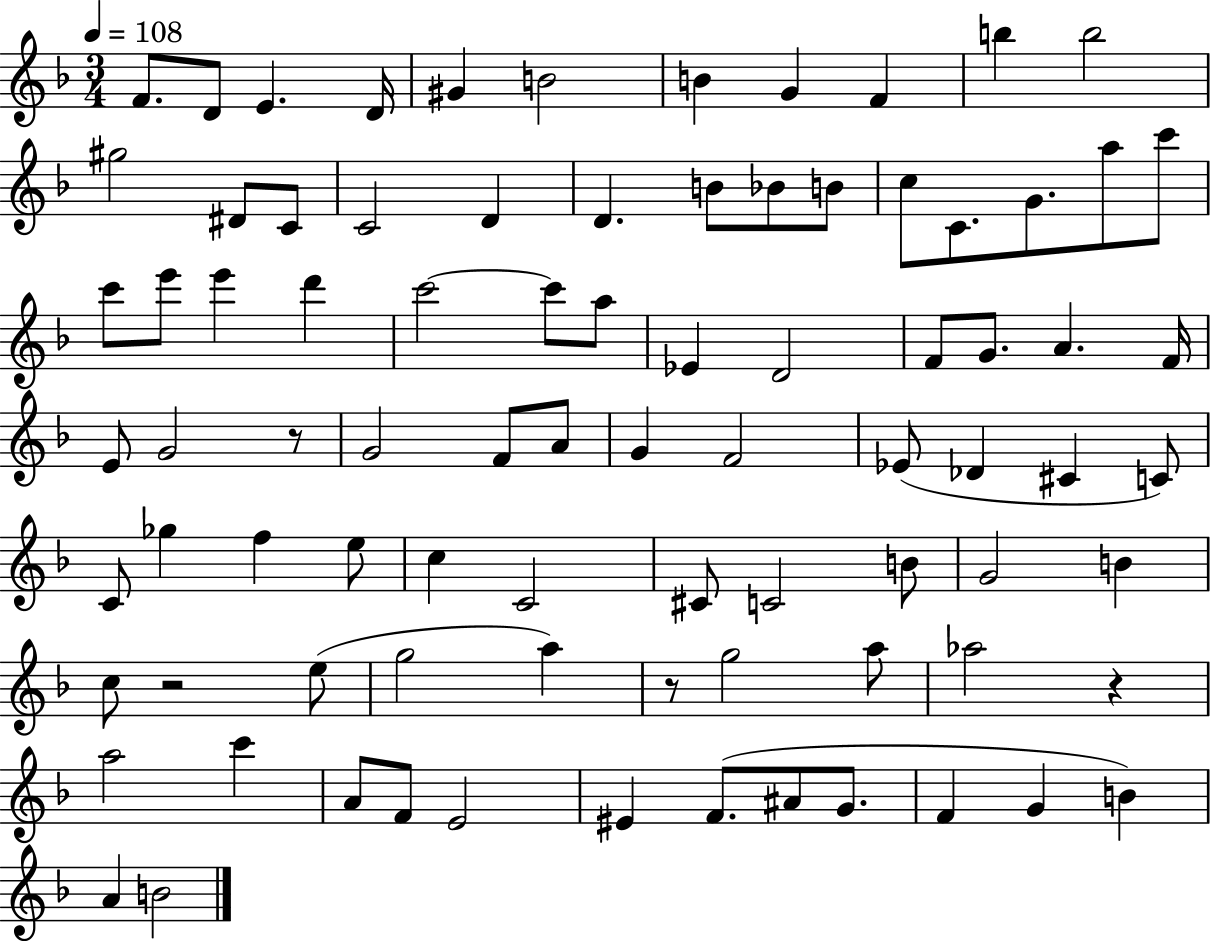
{
  \clef treble
  \numericTimeSignature
  \time 3/4
  \key f \major
  \tempo 4 = 108
  f'8. d'8 e'4. d'16 | gis'4 b'2 | b'4 g'4 f'4 | b''4 b''2 | \break gis''2 dis'8 c'8 | c'2 d'4 | d'4. b'8 bes'8 b'8 | c''8 c'8. g'8. a''8 c'''8 | \break c'''8 e'''8 e'''4 d'''4 | c'''2~ c'''8 a''8 | ees'4 d'2 | f'8 g'8. a'4. f'16 | \break e'8 g'2 r8 | g'2 f'8 a'8 | g'4 f'2 | ees'8( des'4 cis'4 c'8) | \break c'8 ges''4 f''4 e''8 | c''4 c'2 | cis'8 c'2 b'8 | g'2 b'4 | \break c''8 r2 e''8( | g''2 a''4) | r8 g''2 a''8 | aes''2 r4 | \break a''2 c'''4 | a'8 f'8 e'2 | eis'4 f'8.( ais'8 g'8. | f'4 g'4 b'4) | \break a'4 b'2 | \bar "|."
}